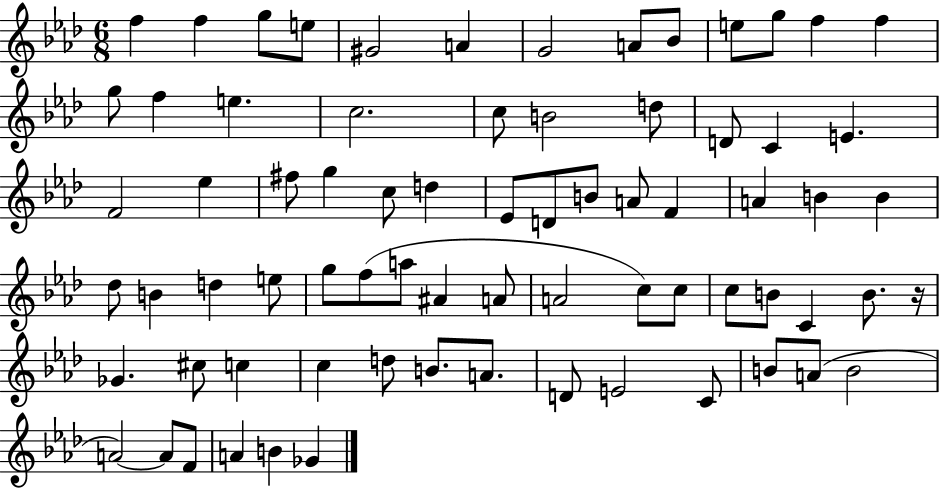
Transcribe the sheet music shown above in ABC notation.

X:1
T:
M:6/8
L:1/8
K:Ab
f2 f2 g =e | ^G4 =A2 | G4 =A B | =e g f2 f2 |
g f2 =e3 | c6 | c =B4 =d | =D C2 =E3 |
F4 e2 | ^f g2 c =d2 | E =D =B =A F2 | =A2 =B2 =B2 |
d =B2 =d2 =e | g (f =a ^A2 =A | =A4 c) c | c =B C2 =B3/2 z/2 |
_G3 ^c =c2 | c2 =d =B3/2 =A3/2 | =D =E4 C | =B (=A =B4 |
=A4-) =A F | =A2 =B2 _G2 |]